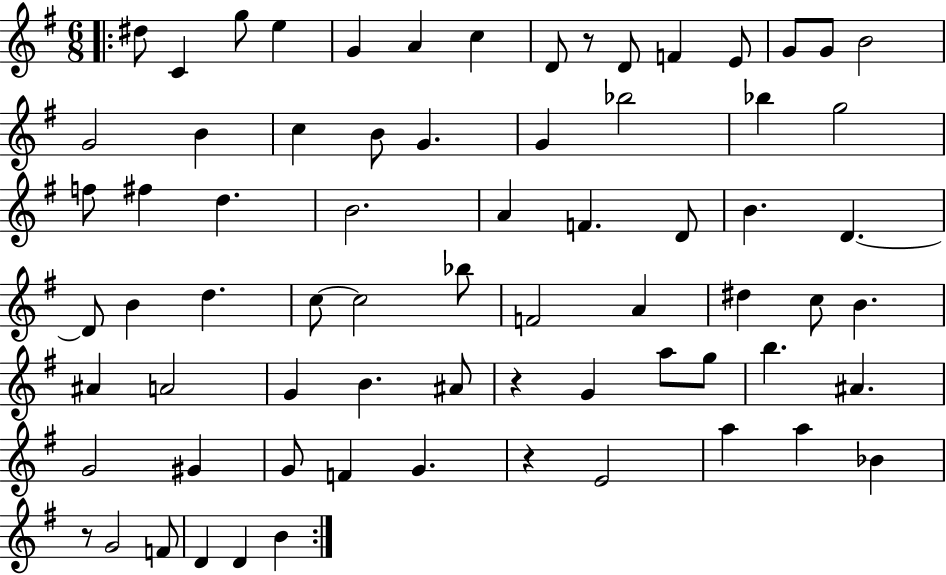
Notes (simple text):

D#5/e C4/q G5/e E5/q G4/q A4/q C5/q D4/e R/e D4/e F4/q E4/e G4/e G4/e B4/h G4/h B4/q C5/q B4/e G4/q. G4/q Bb5/h Bb5/q G5/h F5/e F#5/q D5/q. B4/h. A4/q F4/q. D4/e B4/q. D4/q. D4/e B4/q D5/q. C5/e C5/h Bb5/e F4/h A4/q D#5/q C5/e B4/q. A#4/q A4/h G4/q B4/q. A#4/e R/q G4/q A5/e G5/e B5/q. A#4/q. G4/h G#4/q G4/e F4/q G4/q. R/q E4/h A5/q A5/q Bb4/q R/e G4/h F4/e D4/q D4/q B4/q